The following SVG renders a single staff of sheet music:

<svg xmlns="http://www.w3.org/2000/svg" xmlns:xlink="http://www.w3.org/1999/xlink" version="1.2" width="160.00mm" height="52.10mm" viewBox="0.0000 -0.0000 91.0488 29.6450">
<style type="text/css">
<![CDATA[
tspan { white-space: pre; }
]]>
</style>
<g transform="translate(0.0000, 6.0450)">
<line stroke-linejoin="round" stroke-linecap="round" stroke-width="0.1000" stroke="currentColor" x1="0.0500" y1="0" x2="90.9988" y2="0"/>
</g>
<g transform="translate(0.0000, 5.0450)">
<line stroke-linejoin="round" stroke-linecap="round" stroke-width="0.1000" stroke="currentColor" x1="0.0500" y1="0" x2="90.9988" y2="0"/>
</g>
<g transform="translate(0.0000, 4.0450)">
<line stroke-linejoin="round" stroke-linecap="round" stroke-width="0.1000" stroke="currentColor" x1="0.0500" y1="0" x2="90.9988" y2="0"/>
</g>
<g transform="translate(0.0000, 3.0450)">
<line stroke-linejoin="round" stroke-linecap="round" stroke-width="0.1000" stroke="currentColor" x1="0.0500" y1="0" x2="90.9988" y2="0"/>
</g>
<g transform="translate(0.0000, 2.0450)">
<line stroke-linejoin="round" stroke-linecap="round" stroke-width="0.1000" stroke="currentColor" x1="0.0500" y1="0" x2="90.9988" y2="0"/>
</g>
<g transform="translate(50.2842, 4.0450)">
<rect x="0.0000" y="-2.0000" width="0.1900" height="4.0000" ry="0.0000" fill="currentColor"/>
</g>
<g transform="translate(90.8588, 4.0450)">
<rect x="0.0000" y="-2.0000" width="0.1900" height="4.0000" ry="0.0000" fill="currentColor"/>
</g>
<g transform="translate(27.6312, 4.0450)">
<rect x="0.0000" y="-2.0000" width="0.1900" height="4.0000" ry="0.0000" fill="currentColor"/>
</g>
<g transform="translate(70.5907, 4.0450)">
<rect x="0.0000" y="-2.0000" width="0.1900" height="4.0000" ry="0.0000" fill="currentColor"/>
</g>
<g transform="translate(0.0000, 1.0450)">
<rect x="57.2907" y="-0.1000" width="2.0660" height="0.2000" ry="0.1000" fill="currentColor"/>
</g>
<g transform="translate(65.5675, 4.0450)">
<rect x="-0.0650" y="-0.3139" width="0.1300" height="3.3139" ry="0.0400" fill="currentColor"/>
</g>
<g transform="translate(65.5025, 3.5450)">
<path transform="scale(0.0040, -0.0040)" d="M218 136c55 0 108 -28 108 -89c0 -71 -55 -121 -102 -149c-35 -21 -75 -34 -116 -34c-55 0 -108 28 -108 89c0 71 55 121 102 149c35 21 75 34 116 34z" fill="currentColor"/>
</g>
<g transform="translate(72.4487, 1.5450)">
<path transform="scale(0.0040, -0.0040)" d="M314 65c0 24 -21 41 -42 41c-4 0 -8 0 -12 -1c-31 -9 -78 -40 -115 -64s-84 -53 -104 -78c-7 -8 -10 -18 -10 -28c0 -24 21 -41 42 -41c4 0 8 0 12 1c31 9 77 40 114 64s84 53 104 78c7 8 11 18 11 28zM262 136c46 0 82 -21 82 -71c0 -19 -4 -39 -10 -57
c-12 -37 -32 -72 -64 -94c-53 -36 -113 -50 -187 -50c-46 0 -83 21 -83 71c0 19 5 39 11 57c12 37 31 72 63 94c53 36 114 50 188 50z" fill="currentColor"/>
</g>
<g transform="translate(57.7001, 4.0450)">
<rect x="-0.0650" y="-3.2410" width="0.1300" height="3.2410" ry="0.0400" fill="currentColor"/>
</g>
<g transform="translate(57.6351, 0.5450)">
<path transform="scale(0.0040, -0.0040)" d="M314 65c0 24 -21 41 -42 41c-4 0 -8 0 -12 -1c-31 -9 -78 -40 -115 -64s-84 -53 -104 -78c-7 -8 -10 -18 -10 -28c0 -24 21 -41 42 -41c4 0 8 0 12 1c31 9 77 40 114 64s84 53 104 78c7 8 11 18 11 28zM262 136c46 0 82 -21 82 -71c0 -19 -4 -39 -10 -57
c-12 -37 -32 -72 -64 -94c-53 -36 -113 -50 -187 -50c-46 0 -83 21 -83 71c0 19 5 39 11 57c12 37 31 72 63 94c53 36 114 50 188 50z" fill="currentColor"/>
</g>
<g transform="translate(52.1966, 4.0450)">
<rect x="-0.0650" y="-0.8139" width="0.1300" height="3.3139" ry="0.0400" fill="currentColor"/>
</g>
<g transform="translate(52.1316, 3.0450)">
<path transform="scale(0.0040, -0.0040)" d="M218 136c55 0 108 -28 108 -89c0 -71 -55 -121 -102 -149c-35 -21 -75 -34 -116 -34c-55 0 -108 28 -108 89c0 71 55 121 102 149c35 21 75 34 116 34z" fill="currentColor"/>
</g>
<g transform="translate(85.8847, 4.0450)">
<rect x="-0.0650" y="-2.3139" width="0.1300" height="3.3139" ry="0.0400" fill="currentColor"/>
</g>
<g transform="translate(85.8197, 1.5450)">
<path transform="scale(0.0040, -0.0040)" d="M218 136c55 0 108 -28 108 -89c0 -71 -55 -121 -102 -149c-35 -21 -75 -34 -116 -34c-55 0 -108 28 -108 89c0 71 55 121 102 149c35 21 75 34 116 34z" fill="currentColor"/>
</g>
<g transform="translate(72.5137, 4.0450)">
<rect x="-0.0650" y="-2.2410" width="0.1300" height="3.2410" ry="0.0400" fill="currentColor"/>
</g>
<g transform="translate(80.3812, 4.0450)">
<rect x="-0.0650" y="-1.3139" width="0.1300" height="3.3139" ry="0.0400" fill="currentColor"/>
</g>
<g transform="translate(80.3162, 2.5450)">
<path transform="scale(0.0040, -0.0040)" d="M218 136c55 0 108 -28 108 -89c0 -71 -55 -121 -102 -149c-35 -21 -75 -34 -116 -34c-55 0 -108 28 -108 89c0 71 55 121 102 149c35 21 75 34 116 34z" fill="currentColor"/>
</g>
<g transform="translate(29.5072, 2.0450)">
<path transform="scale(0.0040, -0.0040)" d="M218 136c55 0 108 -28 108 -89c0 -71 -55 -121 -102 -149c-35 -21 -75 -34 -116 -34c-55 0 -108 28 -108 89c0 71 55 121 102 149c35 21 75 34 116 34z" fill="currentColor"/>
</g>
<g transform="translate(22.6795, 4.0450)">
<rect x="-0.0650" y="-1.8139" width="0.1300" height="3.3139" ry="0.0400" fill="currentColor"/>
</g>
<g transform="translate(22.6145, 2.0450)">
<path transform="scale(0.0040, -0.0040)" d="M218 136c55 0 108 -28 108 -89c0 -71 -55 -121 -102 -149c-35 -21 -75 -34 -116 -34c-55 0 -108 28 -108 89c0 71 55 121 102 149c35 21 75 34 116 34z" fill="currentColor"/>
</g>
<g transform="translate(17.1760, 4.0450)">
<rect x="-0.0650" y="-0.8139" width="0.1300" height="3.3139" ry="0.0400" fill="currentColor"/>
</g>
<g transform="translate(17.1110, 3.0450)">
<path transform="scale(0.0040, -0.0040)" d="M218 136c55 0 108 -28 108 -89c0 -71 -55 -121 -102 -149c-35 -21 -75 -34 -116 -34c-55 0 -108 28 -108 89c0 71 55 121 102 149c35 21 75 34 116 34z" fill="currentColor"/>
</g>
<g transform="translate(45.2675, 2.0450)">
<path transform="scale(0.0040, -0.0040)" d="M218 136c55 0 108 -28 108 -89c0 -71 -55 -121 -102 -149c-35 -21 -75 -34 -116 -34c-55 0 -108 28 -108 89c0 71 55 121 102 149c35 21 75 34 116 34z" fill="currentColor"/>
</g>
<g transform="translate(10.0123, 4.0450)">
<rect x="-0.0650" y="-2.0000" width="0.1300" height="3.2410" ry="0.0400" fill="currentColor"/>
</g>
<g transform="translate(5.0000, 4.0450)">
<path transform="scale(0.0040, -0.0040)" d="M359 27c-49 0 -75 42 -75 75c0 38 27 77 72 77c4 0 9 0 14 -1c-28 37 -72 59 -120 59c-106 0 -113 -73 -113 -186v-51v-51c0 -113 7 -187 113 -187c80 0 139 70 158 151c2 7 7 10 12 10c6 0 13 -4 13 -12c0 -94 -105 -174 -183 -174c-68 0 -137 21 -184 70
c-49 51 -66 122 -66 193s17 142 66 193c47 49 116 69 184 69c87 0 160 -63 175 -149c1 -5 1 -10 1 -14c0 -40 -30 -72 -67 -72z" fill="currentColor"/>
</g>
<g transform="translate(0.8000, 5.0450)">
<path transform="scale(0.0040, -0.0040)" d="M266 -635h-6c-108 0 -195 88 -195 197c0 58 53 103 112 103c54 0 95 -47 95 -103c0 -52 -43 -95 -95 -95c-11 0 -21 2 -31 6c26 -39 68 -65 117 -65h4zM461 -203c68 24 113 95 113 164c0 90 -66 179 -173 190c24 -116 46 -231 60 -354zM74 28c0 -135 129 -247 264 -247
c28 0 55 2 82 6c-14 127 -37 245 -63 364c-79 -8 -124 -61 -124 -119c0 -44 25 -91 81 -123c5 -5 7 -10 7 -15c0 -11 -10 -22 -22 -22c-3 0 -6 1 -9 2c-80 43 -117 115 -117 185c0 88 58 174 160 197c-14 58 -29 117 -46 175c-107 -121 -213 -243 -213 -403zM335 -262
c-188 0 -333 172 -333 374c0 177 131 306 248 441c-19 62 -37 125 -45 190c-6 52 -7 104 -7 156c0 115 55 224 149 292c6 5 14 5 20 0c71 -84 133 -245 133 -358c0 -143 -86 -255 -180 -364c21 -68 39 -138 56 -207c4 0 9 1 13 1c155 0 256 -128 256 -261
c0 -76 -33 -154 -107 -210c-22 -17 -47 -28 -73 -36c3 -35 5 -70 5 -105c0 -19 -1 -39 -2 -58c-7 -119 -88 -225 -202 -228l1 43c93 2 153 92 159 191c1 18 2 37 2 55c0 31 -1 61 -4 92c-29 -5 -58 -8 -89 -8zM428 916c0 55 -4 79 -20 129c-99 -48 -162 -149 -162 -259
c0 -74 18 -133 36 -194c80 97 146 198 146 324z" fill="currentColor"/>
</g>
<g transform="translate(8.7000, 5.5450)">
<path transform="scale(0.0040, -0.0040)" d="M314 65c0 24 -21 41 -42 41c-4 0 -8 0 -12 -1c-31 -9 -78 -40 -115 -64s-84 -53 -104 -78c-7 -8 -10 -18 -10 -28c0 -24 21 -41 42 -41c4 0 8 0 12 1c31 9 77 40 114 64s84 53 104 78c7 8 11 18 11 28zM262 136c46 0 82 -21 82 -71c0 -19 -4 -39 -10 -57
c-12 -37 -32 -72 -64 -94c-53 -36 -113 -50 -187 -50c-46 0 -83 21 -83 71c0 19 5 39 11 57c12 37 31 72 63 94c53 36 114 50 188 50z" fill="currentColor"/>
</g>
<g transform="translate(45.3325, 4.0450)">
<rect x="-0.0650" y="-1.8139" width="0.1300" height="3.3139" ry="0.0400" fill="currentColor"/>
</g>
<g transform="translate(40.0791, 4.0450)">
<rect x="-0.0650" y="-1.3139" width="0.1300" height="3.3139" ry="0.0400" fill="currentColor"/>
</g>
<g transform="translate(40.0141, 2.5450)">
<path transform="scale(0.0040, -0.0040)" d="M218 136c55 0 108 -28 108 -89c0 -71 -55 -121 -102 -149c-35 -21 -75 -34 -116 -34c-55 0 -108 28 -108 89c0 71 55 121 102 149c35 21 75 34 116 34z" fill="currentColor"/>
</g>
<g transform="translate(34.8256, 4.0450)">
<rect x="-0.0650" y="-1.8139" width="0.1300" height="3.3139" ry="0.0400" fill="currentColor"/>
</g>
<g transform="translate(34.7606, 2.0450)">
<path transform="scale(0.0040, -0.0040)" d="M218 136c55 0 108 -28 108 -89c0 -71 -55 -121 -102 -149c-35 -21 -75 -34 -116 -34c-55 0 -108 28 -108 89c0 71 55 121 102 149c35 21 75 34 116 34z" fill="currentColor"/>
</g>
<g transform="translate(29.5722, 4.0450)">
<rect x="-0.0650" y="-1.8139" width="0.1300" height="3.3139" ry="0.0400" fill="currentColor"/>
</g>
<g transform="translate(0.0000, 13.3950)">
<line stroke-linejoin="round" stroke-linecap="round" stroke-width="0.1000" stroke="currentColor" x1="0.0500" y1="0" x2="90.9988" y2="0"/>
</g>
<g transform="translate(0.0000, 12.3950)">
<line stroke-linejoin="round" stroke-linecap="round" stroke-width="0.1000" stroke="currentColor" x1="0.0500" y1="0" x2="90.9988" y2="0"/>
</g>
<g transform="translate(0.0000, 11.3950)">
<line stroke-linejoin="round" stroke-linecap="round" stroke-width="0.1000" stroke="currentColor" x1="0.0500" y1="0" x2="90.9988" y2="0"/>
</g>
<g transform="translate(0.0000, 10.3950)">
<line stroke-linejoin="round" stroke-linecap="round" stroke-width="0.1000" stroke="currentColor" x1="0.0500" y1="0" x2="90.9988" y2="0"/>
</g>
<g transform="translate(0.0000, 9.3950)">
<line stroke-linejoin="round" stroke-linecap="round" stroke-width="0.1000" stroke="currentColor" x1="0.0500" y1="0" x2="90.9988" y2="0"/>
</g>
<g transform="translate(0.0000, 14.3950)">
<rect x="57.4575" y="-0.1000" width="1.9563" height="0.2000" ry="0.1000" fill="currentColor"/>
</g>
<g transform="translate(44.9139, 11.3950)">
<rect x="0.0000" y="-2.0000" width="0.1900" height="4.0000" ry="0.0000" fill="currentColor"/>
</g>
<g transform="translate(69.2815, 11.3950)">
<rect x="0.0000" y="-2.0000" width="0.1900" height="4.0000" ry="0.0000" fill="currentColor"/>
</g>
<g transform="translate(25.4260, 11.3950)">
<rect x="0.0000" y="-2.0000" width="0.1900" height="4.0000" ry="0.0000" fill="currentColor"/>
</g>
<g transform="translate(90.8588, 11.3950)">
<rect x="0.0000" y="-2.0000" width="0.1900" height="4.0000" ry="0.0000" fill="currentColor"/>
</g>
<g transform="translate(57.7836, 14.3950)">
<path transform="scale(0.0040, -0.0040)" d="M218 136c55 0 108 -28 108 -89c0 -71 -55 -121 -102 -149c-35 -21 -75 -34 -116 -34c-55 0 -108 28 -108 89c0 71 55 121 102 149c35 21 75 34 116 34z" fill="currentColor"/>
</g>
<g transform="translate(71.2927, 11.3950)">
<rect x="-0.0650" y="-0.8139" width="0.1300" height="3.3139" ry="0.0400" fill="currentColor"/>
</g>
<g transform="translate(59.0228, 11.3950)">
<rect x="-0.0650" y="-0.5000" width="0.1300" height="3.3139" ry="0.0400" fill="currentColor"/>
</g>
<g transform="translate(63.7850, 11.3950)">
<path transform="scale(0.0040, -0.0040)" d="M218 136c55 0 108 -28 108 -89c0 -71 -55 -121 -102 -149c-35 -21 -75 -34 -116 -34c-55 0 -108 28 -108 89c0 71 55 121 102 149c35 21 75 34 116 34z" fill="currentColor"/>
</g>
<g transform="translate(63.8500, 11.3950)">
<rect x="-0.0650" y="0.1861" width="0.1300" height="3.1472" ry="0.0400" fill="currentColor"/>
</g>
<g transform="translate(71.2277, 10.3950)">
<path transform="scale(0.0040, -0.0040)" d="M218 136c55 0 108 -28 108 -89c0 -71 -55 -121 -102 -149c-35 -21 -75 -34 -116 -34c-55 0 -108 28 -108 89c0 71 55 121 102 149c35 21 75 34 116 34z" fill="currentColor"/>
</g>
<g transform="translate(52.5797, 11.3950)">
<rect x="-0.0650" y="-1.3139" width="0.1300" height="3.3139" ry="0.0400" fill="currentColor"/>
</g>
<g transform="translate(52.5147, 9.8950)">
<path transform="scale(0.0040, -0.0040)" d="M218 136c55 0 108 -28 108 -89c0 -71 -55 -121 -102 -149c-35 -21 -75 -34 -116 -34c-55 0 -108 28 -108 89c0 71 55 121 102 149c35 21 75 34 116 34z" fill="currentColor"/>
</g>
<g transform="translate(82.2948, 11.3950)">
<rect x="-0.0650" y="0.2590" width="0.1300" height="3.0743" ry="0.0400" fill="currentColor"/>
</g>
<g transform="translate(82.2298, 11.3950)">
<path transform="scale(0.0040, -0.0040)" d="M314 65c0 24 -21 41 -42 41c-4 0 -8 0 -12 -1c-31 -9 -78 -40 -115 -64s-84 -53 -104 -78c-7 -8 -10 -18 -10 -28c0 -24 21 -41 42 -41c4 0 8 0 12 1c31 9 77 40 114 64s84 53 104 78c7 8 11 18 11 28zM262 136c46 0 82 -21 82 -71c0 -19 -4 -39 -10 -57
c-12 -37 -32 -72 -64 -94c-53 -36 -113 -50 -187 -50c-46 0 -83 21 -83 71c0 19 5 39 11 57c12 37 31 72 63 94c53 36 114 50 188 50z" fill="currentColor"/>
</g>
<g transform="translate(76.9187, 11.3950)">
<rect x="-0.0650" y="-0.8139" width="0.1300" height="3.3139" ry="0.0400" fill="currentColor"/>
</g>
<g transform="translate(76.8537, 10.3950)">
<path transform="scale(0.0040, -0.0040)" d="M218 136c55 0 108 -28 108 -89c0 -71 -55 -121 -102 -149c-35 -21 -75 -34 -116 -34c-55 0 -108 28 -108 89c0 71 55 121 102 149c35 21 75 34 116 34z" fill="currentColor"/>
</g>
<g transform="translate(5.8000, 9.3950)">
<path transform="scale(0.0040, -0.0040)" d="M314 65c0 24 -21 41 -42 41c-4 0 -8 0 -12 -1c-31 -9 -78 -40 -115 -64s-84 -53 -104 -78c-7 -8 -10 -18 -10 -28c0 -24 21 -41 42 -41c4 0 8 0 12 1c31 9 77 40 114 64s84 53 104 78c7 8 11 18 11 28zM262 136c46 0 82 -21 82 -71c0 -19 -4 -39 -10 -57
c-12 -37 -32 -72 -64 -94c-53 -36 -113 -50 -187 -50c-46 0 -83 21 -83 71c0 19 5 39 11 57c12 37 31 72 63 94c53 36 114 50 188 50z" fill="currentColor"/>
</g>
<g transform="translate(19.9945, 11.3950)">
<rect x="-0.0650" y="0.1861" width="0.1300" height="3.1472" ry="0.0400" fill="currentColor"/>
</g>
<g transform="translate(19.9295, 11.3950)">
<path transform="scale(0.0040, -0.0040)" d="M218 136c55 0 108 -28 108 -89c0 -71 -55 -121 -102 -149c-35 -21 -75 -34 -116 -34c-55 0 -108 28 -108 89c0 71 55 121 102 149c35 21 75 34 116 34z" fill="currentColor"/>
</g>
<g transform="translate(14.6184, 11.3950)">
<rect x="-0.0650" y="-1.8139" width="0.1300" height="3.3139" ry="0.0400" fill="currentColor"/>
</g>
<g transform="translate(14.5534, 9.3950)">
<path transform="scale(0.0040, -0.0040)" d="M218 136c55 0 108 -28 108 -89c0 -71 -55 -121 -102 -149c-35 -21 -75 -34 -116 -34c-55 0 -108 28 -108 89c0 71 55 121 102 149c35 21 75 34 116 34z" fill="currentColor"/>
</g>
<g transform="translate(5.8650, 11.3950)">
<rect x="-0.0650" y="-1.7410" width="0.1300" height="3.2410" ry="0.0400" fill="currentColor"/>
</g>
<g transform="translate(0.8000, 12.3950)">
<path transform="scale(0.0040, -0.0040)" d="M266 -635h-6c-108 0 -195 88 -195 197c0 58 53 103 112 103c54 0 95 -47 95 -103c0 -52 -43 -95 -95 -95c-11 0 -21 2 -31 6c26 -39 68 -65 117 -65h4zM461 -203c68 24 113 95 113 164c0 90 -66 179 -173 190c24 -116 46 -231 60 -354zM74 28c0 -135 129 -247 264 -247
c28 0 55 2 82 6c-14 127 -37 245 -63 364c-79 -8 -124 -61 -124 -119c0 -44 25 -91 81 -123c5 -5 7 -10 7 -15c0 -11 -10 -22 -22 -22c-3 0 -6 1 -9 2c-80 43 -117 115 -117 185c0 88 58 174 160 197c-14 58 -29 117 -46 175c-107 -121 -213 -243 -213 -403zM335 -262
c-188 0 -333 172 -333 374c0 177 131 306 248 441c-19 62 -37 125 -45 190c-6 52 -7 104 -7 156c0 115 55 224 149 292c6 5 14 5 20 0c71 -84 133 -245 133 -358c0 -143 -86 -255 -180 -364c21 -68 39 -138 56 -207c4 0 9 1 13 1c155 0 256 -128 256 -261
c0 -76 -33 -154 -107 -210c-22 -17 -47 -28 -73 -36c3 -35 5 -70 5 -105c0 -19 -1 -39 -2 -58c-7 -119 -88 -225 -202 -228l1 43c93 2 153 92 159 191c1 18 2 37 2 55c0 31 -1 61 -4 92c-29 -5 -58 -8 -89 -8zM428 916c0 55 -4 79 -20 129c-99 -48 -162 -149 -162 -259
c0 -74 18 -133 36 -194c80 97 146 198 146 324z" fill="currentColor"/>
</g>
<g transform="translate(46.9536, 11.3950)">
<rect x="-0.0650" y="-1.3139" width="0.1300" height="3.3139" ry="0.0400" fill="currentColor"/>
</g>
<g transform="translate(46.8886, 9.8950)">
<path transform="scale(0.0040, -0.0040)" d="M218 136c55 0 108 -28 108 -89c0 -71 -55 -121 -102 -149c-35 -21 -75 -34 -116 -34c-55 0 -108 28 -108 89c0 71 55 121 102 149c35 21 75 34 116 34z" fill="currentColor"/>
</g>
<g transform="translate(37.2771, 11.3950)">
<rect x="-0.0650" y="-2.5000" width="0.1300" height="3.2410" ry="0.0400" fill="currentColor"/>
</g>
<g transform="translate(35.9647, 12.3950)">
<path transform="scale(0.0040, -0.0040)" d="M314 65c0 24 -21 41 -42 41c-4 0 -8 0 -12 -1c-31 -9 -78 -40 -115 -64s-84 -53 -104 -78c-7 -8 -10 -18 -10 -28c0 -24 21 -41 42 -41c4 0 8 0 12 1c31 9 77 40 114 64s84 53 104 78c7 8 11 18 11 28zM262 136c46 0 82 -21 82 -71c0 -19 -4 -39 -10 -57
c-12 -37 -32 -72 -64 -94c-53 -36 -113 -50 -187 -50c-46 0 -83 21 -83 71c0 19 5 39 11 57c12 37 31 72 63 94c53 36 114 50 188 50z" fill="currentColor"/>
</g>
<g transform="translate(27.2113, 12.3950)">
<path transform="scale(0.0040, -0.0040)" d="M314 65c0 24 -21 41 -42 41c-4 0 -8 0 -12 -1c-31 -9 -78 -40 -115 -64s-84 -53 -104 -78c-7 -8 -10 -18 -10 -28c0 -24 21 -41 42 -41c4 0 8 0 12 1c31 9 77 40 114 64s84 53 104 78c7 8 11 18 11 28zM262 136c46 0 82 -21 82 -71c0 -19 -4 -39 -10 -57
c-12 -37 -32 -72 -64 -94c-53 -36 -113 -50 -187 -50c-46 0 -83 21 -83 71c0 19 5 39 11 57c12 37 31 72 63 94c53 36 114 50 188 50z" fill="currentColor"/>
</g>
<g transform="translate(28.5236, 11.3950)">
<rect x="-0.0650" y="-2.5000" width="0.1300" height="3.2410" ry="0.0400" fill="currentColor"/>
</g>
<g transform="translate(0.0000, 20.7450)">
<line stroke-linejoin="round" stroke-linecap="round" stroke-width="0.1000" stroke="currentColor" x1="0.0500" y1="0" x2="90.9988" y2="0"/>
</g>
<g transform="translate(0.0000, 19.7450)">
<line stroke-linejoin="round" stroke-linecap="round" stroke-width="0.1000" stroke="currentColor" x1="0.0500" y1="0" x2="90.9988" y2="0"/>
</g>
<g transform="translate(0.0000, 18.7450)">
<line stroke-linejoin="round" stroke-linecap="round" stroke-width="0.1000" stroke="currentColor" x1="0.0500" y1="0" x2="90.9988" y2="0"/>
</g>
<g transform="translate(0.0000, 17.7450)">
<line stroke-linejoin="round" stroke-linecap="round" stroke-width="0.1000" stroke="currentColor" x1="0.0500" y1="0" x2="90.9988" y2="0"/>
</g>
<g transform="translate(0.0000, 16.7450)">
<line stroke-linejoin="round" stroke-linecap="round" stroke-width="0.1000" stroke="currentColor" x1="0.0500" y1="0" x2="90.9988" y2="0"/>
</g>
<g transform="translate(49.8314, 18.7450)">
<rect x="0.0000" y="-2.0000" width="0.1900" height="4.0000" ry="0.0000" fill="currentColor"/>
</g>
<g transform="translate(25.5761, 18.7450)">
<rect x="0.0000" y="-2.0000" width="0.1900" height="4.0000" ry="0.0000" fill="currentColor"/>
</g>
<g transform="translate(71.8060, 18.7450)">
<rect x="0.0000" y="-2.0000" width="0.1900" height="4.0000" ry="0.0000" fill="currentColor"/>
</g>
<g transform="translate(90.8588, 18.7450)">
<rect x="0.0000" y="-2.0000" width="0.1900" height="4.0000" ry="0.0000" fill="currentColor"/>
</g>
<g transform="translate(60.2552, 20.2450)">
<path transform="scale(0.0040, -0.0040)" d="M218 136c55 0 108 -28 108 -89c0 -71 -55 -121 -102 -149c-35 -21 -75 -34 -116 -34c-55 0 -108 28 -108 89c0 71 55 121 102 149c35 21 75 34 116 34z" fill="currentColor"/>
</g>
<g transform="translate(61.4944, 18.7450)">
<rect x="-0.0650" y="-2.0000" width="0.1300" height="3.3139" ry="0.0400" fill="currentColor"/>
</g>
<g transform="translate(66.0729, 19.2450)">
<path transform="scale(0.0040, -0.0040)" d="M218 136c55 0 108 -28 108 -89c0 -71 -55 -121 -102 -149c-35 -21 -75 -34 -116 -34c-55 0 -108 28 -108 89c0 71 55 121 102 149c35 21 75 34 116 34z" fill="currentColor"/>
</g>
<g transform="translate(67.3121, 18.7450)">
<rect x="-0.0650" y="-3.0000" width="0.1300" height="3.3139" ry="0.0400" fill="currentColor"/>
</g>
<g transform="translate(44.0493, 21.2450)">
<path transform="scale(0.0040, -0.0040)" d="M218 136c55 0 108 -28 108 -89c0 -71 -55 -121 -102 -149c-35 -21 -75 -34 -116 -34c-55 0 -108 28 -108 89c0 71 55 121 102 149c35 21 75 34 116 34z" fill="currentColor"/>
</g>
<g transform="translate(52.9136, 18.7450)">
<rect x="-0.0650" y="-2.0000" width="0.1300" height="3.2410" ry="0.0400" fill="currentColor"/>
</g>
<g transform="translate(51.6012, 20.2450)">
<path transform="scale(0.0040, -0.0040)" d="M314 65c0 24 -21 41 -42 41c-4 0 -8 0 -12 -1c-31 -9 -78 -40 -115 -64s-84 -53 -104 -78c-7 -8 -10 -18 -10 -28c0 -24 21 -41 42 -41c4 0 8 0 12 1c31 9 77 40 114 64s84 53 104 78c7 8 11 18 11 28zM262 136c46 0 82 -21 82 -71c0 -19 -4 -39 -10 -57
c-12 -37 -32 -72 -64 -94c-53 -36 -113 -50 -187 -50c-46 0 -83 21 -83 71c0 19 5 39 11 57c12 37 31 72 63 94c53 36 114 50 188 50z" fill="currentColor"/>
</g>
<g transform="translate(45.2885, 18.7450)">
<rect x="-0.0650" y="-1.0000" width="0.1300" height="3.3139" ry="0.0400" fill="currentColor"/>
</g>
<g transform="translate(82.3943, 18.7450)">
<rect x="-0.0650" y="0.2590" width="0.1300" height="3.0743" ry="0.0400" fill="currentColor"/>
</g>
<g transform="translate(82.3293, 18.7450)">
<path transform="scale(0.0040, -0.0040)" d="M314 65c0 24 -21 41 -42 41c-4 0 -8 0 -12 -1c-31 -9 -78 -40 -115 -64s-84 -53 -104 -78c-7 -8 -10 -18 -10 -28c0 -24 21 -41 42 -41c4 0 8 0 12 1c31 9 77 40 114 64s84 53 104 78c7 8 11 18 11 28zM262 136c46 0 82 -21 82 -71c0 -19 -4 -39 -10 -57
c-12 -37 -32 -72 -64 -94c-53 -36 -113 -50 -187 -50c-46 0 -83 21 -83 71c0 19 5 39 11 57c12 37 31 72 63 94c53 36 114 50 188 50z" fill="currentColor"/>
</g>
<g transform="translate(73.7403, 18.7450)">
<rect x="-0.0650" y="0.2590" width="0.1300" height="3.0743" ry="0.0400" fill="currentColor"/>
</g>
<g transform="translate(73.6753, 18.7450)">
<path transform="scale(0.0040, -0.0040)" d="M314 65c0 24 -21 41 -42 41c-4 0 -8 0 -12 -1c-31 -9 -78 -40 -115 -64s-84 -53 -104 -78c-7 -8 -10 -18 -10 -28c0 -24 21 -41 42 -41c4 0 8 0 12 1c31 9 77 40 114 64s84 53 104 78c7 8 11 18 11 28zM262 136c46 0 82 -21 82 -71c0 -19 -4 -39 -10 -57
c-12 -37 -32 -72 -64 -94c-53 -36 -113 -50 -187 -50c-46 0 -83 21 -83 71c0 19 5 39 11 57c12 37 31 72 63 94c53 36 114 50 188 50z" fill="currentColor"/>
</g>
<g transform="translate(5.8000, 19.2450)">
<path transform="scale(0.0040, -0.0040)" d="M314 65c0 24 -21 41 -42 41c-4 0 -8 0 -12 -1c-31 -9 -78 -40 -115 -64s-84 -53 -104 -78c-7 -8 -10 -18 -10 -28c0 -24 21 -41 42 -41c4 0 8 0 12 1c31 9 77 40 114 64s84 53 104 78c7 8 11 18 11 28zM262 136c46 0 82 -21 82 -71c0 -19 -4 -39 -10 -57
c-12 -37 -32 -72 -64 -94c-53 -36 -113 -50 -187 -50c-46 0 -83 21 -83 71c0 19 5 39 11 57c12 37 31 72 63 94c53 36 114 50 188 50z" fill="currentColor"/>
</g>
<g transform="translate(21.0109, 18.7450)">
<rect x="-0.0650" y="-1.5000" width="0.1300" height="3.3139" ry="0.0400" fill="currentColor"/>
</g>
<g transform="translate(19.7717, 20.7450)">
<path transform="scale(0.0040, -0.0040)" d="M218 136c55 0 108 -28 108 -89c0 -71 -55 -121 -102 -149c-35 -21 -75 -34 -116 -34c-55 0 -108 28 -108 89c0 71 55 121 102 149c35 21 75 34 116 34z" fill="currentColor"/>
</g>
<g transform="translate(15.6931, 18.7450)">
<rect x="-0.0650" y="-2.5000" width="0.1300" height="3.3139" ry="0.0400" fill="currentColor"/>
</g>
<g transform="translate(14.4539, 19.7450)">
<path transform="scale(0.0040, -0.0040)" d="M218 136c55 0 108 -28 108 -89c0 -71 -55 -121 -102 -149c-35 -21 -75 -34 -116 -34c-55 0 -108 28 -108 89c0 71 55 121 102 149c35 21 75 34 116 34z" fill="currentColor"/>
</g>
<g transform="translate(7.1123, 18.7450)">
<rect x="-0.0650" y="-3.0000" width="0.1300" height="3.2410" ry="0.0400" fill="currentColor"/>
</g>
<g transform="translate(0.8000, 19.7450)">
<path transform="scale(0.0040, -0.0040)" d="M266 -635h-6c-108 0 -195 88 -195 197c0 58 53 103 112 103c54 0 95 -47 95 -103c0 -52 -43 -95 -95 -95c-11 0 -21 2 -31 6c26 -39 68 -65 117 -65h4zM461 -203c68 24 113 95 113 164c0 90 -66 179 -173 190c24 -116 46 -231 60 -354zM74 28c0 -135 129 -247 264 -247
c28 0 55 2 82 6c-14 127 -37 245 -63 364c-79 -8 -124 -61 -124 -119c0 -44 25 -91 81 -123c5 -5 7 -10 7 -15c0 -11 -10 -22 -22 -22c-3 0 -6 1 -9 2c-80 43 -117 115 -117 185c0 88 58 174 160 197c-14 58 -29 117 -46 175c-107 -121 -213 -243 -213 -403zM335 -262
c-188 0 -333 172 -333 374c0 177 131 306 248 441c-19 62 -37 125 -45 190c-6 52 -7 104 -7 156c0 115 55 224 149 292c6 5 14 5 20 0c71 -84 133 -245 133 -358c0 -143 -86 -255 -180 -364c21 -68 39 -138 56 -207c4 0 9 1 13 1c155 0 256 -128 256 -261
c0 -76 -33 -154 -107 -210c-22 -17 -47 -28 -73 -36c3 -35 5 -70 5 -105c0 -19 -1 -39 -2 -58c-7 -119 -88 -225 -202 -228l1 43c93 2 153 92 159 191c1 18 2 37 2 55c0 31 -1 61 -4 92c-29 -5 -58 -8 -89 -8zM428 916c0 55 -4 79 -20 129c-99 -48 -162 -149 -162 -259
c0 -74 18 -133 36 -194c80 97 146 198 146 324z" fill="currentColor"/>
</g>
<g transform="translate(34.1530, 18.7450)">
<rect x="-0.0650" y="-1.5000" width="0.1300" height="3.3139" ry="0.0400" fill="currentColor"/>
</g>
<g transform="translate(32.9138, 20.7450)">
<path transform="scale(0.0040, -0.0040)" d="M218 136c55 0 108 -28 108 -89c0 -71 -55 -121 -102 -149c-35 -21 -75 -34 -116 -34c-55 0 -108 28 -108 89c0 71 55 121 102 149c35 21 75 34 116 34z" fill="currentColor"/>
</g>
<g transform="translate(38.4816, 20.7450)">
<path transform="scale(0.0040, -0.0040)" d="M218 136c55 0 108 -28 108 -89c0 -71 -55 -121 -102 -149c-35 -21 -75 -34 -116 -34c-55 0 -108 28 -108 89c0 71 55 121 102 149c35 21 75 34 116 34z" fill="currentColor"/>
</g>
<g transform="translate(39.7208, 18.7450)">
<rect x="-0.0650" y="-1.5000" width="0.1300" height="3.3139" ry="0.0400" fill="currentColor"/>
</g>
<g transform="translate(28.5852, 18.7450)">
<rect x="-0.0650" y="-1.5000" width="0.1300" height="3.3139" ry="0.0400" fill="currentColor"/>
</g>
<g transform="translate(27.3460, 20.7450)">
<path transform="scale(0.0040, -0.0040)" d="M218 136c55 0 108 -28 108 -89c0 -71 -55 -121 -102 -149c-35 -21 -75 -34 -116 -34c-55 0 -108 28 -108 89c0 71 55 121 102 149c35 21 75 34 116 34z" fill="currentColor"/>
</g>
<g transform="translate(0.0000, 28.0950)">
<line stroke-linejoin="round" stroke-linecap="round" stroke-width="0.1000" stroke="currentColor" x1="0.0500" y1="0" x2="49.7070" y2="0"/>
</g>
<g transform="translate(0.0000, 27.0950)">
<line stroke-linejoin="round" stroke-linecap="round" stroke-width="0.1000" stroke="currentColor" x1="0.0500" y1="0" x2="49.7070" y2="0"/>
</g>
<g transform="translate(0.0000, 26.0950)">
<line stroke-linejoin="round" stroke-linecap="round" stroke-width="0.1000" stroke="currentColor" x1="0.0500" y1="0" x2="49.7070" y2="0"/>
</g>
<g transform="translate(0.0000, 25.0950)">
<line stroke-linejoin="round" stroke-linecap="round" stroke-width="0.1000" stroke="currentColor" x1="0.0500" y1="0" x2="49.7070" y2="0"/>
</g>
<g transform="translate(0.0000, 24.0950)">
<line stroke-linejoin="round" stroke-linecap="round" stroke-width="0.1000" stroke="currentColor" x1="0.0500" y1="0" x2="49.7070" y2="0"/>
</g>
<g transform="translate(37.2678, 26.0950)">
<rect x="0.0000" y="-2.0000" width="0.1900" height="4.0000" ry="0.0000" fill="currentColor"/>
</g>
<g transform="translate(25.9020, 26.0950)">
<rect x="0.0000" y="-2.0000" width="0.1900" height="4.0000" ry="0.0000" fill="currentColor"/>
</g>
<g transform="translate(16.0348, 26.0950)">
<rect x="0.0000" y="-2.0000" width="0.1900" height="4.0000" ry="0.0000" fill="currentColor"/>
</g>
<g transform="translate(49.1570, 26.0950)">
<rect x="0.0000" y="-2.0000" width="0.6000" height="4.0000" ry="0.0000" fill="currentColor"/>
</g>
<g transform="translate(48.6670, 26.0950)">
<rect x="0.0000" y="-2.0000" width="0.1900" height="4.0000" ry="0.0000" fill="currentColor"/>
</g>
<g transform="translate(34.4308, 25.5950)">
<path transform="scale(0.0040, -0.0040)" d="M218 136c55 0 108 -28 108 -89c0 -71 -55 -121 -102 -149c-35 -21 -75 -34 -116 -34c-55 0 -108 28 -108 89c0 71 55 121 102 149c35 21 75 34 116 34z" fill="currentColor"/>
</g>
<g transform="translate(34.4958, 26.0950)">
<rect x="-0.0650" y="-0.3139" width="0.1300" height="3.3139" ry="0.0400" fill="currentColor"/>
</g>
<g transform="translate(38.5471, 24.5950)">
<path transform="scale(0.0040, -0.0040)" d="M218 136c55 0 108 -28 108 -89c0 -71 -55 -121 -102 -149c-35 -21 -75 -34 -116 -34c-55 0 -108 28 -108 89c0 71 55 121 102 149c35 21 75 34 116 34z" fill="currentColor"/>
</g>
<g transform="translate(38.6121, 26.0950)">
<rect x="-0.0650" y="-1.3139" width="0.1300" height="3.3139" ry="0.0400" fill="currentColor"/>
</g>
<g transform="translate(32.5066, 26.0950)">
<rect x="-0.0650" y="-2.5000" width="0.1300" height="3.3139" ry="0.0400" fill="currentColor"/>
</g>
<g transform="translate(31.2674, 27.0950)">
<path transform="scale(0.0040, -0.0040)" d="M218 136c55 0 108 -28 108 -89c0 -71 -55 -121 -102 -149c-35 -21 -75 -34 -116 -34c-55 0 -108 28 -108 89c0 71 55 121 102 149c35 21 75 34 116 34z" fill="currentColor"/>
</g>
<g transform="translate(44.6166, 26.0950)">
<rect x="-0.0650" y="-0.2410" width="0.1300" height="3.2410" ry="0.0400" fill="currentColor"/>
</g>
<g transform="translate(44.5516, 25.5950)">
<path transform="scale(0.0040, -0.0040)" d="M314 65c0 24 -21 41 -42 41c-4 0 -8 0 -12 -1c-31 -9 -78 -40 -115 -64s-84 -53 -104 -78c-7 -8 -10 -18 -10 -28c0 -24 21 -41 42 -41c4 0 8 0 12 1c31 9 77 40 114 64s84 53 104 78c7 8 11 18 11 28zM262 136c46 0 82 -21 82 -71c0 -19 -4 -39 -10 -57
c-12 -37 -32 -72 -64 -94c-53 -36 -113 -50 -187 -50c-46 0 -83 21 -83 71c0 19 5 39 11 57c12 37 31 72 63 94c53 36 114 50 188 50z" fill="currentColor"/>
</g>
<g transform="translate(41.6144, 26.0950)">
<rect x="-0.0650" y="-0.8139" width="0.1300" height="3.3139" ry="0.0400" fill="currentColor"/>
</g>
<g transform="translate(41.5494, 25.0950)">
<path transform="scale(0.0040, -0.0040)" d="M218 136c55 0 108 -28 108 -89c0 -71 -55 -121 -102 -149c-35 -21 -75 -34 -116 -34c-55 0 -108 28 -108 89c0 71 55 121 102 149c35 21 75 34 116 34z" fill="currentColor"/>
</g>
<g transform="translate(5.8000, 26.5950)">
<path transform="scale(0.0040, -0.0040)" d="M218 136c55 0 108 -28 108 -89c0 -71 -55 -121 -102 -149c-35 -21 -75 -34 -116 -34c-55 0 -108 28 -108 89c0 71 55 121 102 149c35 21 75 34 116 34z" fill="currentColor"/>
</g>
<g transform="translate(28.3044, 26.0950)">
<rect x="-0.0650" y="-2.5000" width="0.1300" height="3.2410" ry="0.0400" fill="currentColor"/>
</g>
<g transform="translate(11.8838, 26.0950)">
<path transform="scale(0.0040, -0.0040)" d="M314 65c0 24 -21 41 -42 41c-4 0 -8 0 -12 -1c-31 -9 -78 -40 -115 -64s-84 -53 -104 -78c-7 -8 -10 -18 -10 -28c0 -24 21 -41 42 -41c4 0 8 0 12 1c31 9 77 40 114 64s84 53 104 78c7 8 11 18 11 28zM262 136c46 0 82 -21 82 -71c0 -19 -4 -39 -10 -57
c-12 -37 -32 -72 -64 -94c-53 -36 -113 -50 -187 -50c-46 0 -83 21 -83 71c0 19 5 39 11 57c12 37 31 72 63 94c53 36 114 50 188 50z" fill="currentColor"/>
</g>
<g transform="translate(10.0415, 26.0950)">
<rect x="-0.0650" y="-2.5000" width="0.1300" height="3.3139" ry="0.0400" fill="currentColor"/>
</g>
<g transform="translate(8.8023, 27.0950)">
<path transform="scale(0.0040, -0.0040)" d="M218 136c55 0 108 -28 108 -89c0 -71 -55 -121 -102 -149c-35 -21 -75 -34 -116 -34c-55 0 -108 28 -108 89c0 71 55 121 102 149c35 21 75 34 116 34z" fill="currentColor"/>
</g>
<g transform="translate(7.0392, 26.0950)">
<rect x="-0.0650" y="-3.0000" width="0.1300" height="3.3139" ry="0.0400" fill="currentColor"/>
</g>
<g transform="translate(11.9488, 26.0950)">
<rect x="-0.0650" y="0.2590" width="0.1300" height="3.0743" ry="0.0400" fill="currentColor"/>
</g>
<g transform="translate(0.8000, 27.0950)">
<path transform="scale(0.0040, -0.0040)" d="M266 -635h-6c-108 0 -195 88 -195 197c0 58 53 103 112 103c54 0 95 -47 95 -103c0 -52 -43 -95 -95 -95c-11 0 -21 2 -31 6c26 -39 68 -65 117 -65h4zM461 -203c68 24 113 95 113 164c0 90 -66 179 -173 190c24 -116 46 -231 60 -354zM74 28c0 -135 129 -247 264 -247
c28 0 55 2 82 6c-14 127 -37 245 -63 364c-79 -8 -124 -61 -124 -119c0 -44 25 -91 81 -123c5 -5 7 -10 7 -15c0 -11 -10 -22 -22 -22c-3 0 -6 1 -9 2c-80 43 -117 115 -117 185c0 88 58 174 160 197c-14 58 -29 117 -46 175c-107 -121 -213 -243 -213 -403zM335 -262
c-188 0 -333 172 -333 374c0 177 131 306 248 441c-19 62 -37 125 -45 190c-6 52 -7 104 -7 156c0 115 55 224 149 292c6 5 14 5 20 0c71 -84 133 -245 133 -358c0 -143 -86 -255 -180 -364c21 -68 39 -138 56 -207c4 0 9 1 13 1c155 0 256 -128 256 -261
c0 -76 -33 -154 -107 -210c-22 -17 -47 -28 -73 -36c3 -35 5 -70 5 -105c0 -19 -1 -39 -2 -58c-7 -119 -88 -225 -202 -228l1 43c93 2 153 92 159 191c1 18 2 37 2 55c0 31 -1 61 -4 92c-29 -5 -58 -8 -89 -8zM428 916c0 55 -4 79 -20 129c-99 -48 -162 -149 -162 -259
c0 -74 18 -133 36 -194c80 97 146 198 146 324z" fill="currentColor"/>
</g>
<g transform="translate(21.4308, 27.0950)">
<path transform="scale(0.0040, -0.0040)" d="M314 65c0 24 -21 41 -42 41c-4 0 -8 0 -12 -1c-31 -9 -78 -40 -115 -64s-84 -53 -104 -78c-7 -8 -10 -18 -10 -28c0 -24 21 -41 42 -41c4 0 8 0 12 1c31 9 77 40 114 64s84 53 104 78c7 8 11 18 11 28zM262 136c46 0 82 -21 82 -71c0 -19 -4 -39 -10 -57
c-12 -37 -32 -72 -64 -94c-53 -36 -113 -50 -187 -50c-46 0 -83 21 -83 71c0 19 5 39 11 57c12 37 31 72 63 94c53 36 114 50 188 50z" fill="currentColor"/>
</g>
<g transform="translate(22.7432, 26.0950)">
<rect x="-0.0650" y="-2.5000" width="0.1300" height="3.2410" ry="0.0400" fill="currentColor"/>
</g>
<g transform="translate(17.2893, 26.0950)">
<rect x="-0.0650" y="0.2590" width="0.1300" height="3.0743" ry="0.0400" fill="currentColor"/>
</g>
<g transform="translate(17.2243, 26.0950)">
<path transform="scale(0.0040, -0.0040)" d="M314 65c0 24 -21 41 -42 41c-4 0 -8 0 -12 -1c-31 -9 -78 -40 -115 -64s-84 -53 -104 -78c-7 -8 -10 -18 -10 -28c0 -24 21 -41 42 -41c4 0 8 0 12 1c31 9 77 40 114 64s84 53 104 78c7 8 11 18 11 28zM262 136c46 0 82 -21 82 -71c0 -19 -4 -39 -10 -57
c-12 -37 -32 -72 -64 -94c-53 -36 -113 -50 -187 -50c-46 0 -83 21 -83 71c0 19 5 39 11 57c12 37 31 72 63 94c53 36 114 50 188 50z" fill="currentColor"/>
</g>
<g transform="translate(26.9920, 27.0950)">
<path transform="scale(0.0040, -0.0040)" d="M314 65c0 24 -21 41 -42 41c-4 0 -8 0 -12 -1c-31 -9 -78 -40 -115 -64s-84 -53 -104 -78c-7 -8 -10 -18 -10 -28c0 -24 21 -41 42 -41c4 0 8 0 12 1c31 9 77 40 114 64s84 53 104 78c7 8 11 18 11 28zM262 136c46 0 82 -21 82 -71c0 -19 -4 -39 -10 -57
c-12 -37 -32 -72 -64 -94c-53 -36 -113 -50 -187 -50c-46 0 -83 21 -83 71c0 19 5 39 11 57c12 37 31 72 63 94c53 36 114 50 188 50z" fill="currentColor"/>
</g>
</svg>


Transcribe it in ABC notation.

X:1
T:
M:C
L:1/8
K:C
F4 d2 f2 | f2 f2 e2 f2 | d2 b4 c2 | g4 e2 g2 |
f4 f2 B2 | G4 G4 | e2 e2 C2 B2 | d2 d2 B4 |
A4 G2 E2 | E2 E2 E2 D2 | F4 F2 A2 | B4 B4 |
A2 G2 B4 | B4 G4 | G4 G2 c2 | e2 d2 c4 |]